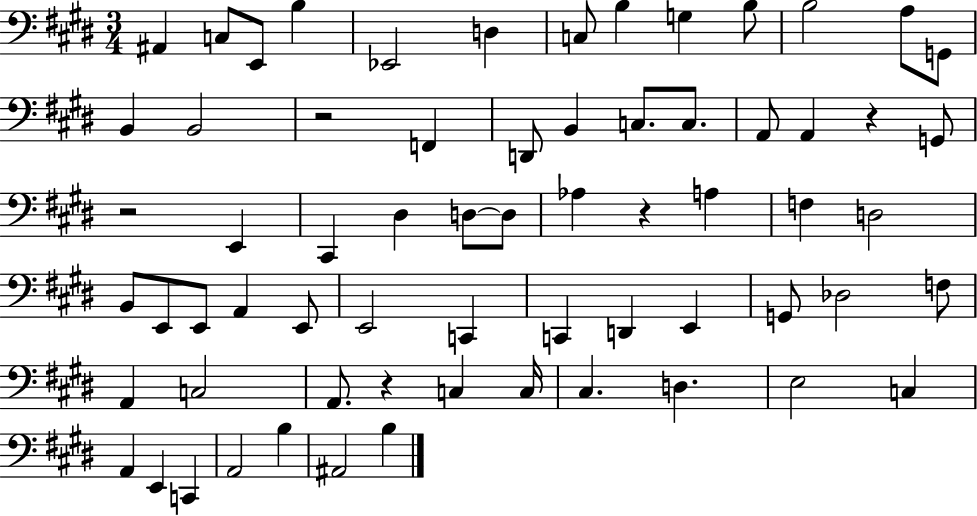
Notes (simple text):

A#2/q C3/e E2/e B3/q Eb2/h D3/q C3/e B3/q G3/q B3/e B3/h A3/e G2/e B2/q B2/h R/h F2/q D2/e B2/q C3/e. C3/e. A2/e A2/q R/q G2/e R/h E2/q C#2/q D#3/q D3/e D3/e Ab3/q R/q A3/q F3/q D3/h B2/e E2/e E2/e A2/q E2/e E2/h C2/q C2/q D2/q E2/q G2/e Db3/h F3/e A2/q C3/h A2/e. R/q C3/q C3/s C#3/q. D3/q. E3/h C3/q A2/q E2/q C2/q A2/h B3/q A#2/h B3/q